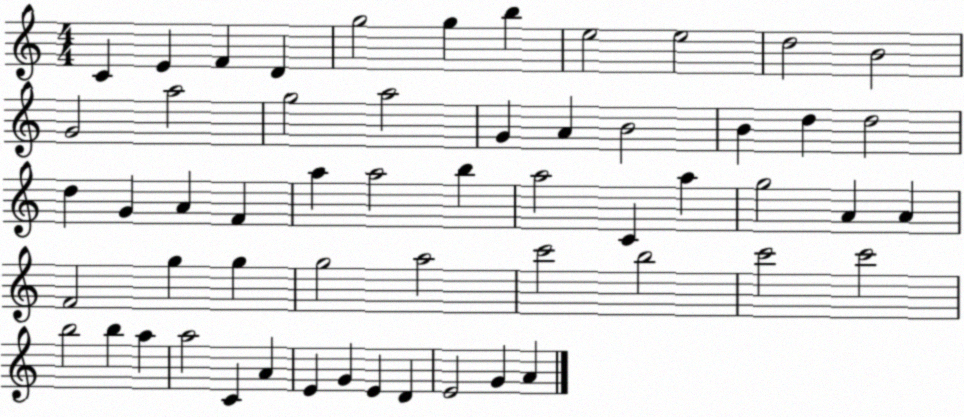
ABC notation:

X:1
T:
M:4/4
L:1/8
K:C
C2 E2 F2 D2 | g4 g2 b2 | e4 e4 | d4 B4 |
G4 a4 | g4 a4 | G2 A2 B4 | B2 d2 d4 |
d2 G2 A2 F2 | a2 a4 b2 | a4 C2 a2 | g4 A2 A2 |
F4 g2 g2 | g4 a4 | c'4 b4 | c'4 c'4 |
b4 b2 a2 | a4 C2 A2 | E2 G2 E2 D2 | E4 G2 A2 |]